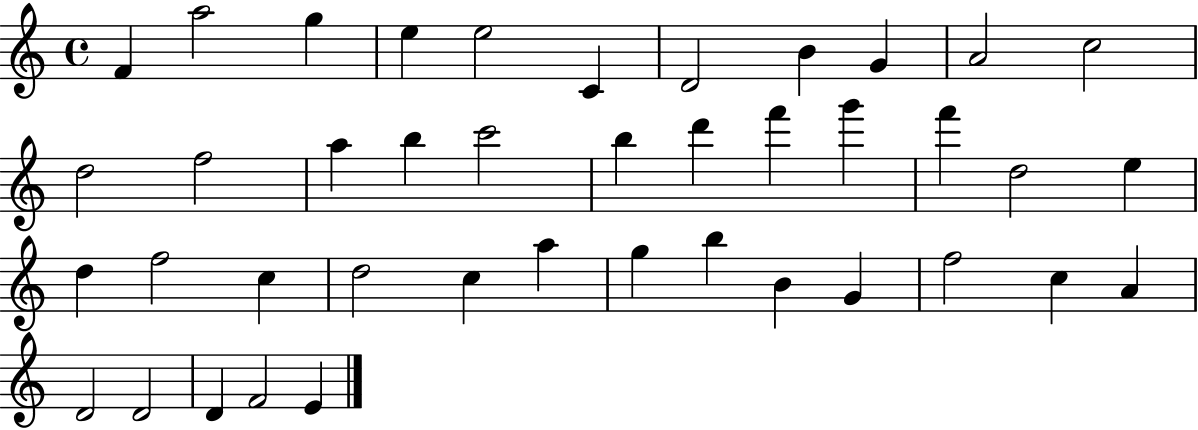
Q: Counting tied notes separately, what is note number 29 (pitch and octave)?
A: A5